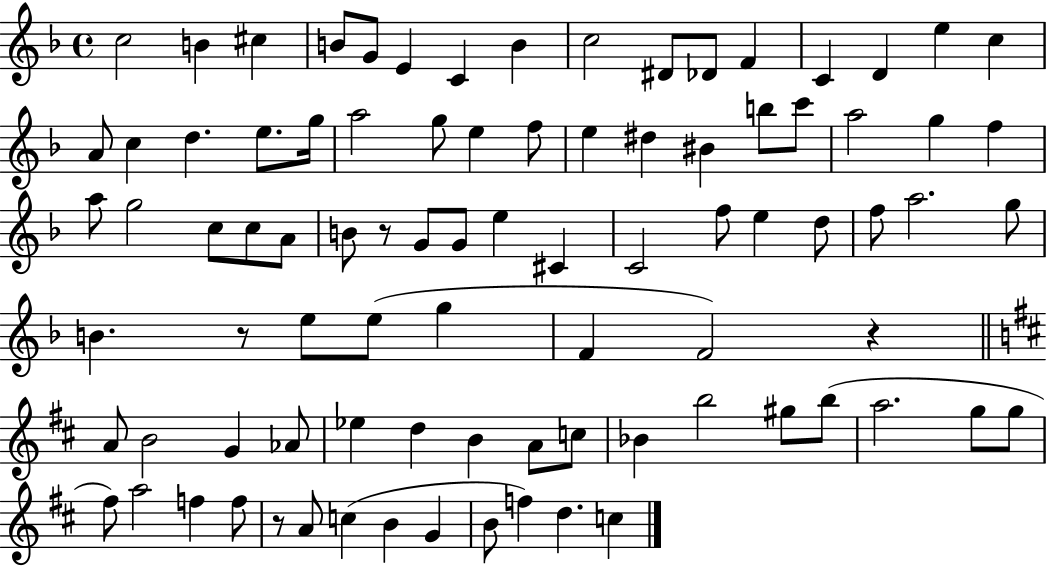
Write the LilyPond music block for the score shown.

{
  \clef treble
  \time 4/4
  \defaultTimeSignature
  \key f \major
  c''2 b'4 cis''4 | b'8 g'8 e'4 c'4 b'4 | c''2 dis'8 des'8 f'4 | c'4 d'4 e''4 c''4 | \break a'8 c''4 d''4. e''8. g''16 | a''2 g''8 e''4 f''8 | e''4 dis''4 bis'4 b''8 c'''8 | a''2 g''4 f''4 | \break a''8 g''2 c''8 c''8 a'8 | b'8 r8 g'8 g'8 e''4 cis'4 | c'2 f''8 e''4 d''8 | f''8 a''2. g''8 | \break b'4. r8 e''8 e''8( g''4 | f'4 f'2) r4 | \bar "||" \break \key b \minor a'8 b'2 g'4 aes'8 | ees''4 d''4 b'4 a'8 c''8 | bes'4 b''2 gis''8 b''8( | a''2. g''8 g''8 | \break fis''8) a''2 f''4 f''8 | r8 a'8 c''4( b'4 g'4 | b'8 f''4) d''4. c''4 | \bar "|."
}